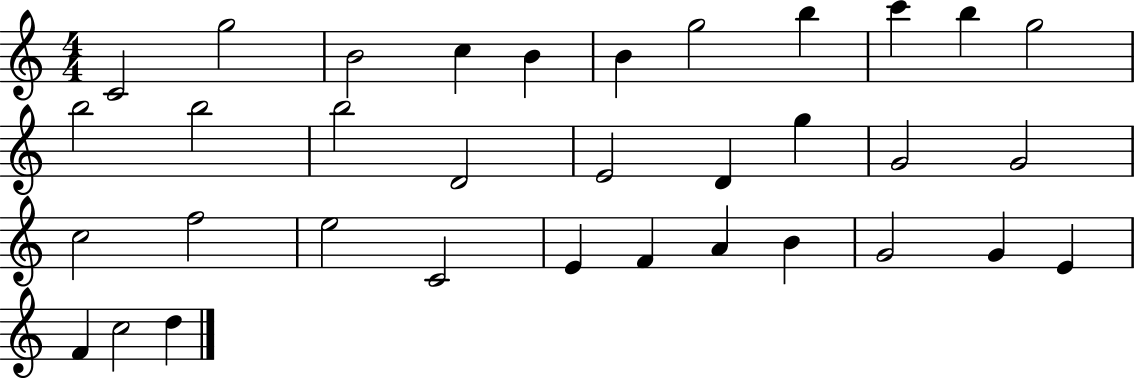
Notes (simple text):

C4/h G5/h B4/h C5/q B4/q B4/q G5/h B5/q C6/q B5/q G5/h B5/h B5/h B5/h D4/h E4/h D4/q G5/q G4/h G4/h C5/h F5/h E5/h C4/h E4/q F4/q A4/q B4/q G4/h G4/q E4/q F4/q C5/h D5/q